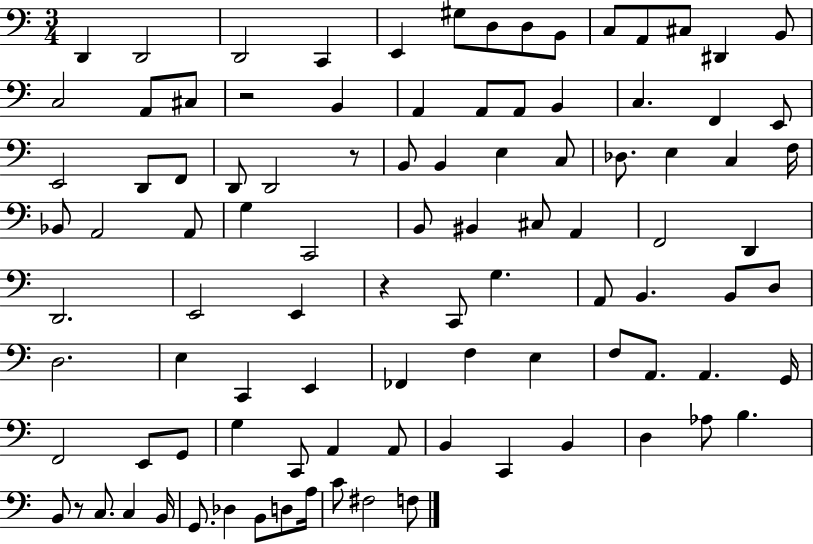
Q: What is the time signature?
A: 3/4